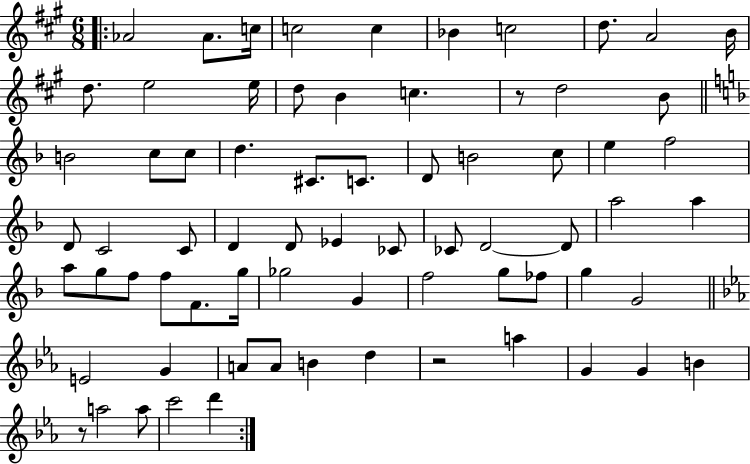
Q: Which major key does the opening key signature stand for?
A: A major